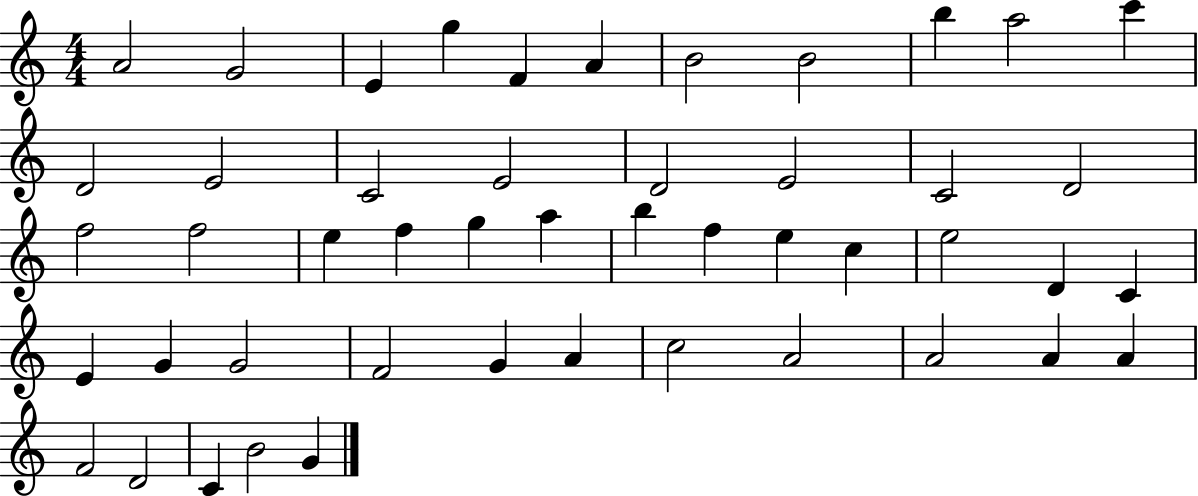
A4/h G4/h E4/q G5/q F4/q A4/q B4/h B4/h B5/q A5/h C6/q D4/h E4/h C4/h E4/h D4/h E4/h C4/h D4/h F5/h F5/h E5/q F5/q G5/q A5/q B5/q F5/q E5/q C5/q E5/h D4/q C4/q E4/q G4/q G4/h F4/h G4/q A4/q C5/h A4/h A4/h A4/q A4/q F4/h D4/h C4/q B4/h G4/q